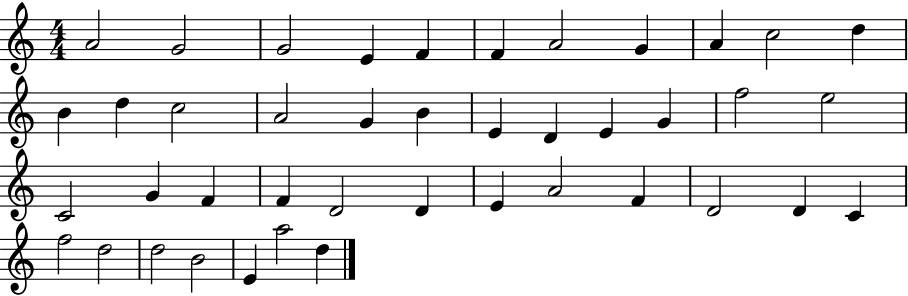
{
  \clef treble
  \numericTimeSignature
  \time 4/4
  \key c \major
  a'2 g'2 | g'2 e'4 f'4 | f'4 a'2 g'4 | a'4 c''2 d''4 | \break b'4 d''4 c''2 | a'2 g'4 b'4 | e'4 d'4 e'4 g'4 | f''2 e''2 | \break c'2 g'4 f'4 | f'4 d'2 d'4 | e'4 a'2 f'4 | d'2 d'4 c'4 | \break f''2 d''2 | d''2 b'2 | e'4 a''2 d''4 | \bar "|."
}